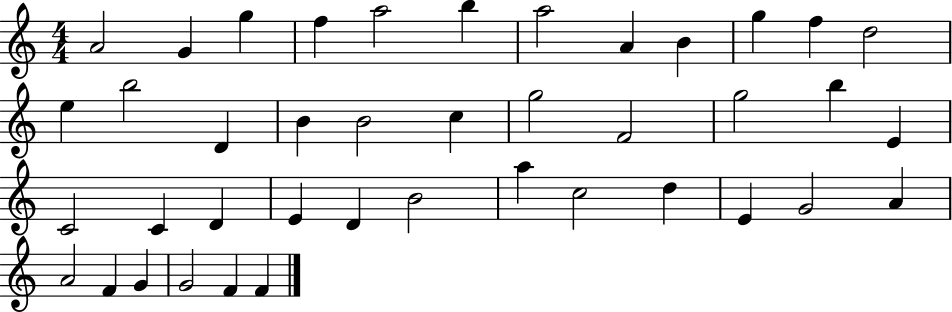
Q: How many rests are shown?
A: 0